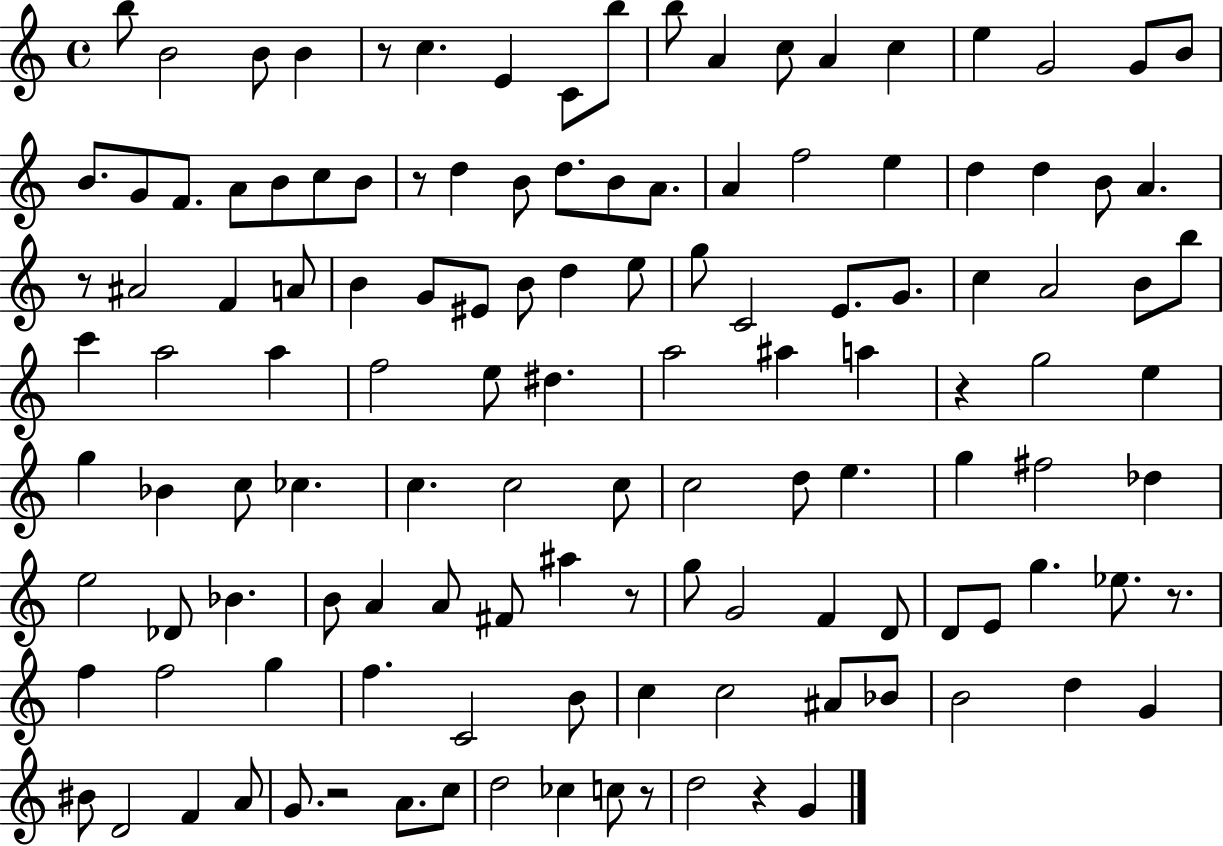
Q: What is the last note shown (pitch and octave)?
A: G4